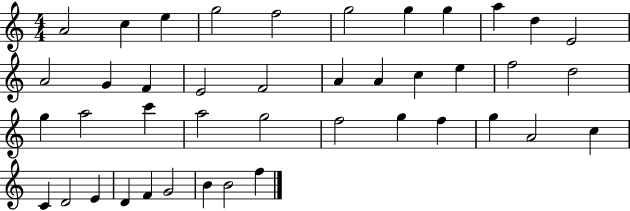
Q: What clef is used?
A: treble